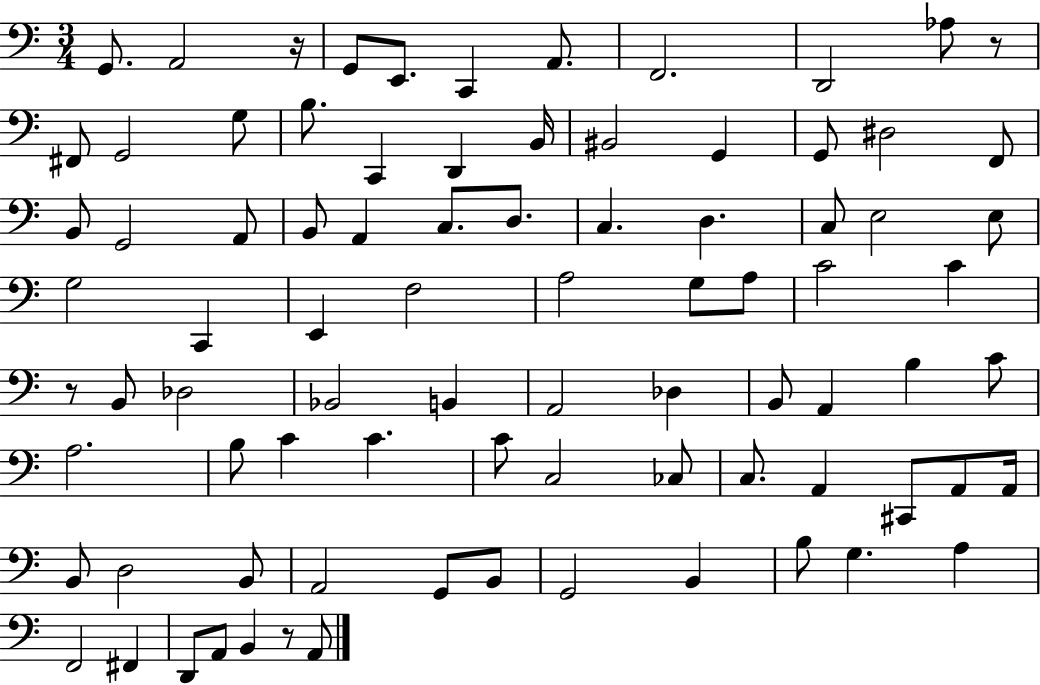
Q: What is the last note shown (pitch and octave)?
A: A2